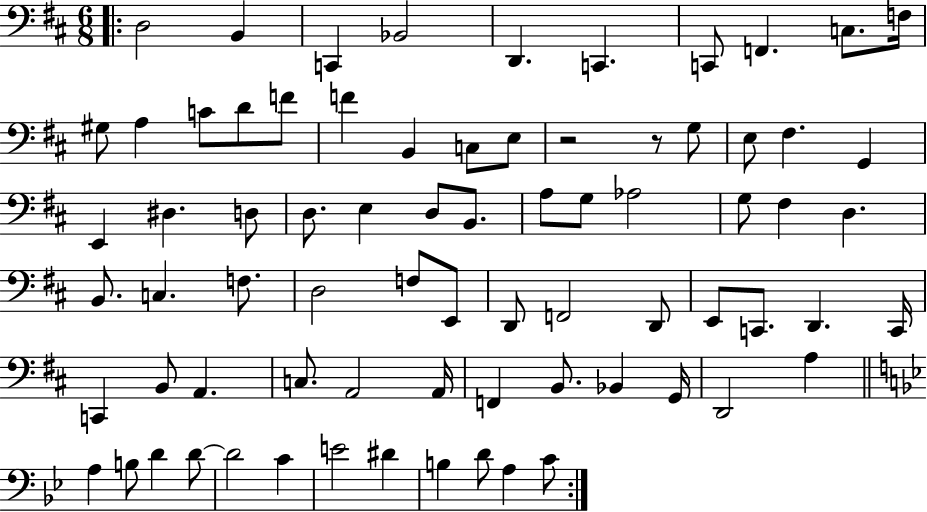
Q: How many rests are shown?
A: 2